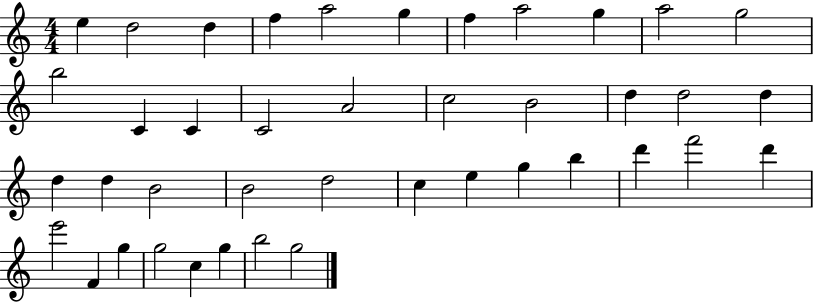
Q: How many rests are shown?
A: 0